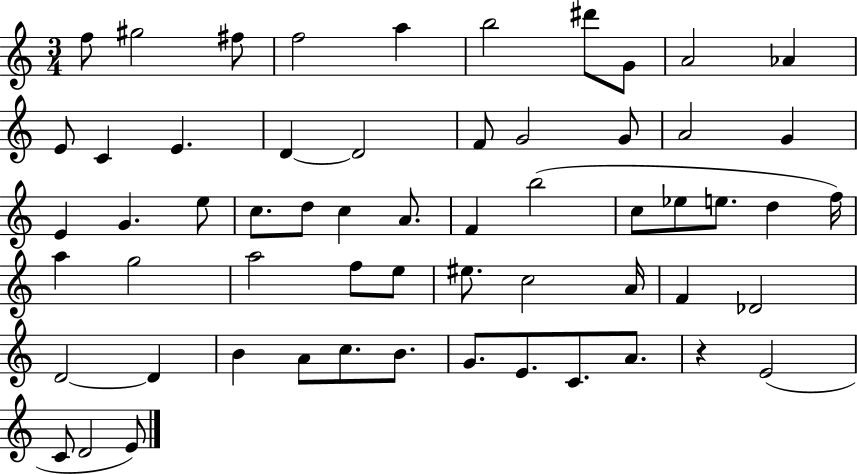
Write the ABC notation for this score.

X:1
T:
M:3/4
L:1/8
K:C
f ^g4 ^f | f4 a2 | b4 ^d' G | A4 _A2 |
E C2 E3 | D2- D4 | F G4 G | A4 G2 |
E2 G3 e | c3/2 d c2 A3/2 | F2 (b4 | c _e =e3/2 d2 f/2) |
a2 g4 | a4 f e | ^e3/2 c4 A/2 | F2 _D4 |
D4- D2 | B2 A c3/2 B3/2 | G3/2 E3/2 C3/2 A3/2 | z2 (E4 |
C D4 E) |]